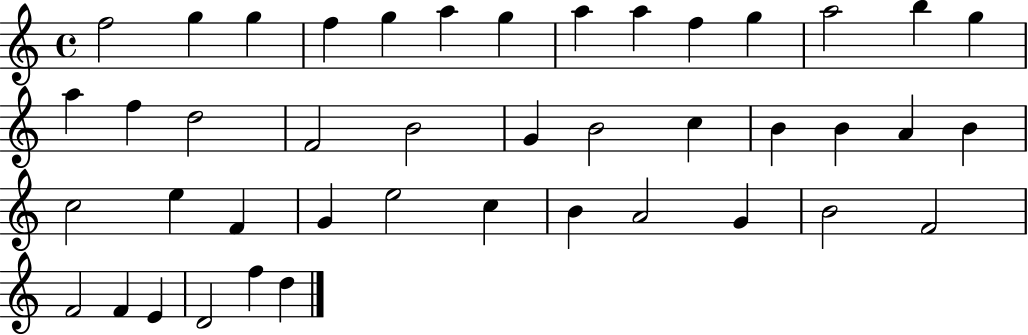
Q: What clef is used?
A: treble